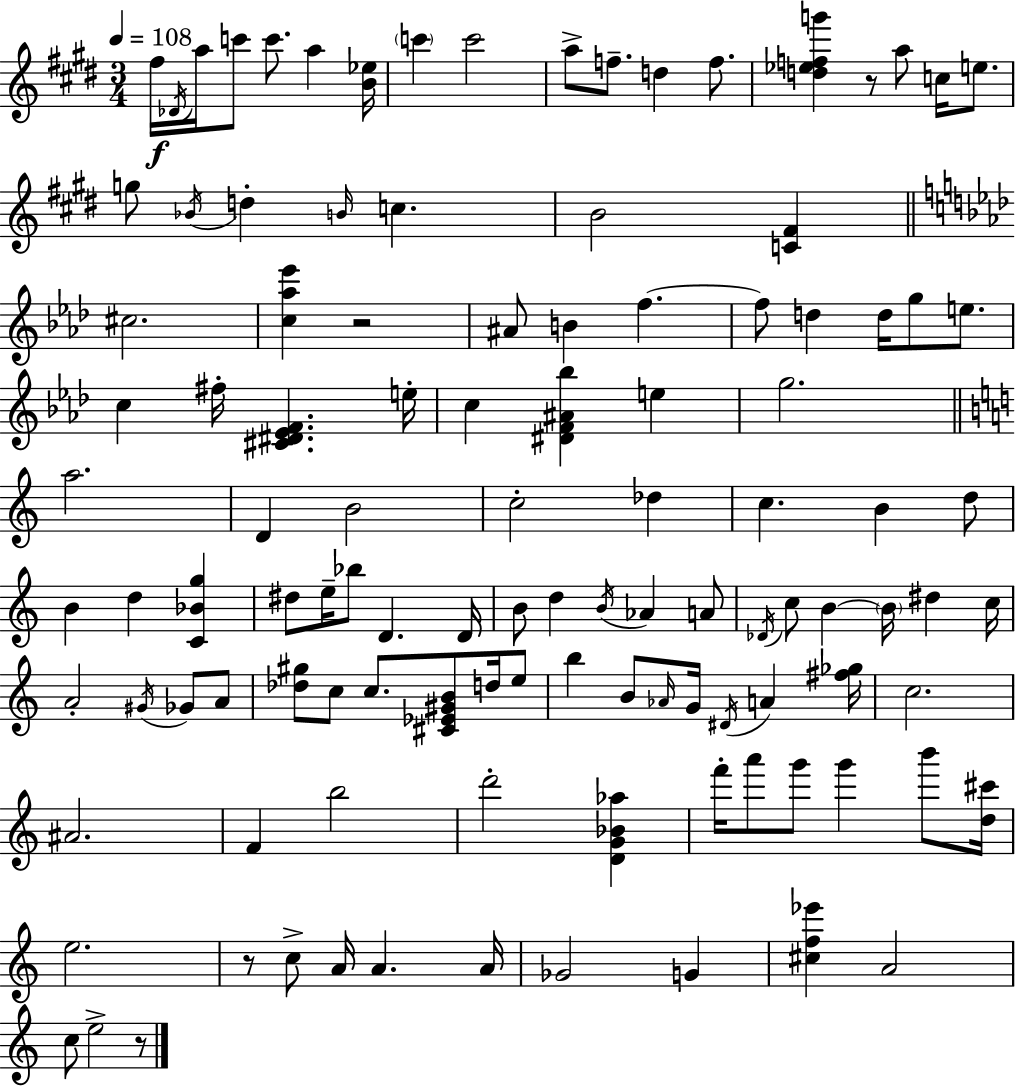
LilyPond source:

{
  \clef treble
  \numericTimeSignature
  \time 3/4
  \key e \major
  \tempo 4 = 108
  fis''16\f \acciaccatura { des'16 } a''16 c'''8 c'''8. a''4 <b' ees''>16 | \parenthesize c'''4 c'''2 | a''8-> f''8.-- d''4 f''8. | <d'' ees'' f'' g'''>4 r8 a''8 c''16 e''8. | \break g''8 \acciaccatura { bes'16 } d''4-. \grace { b'16 } c''4. | b'2 <c' fis'>4 | \bar "||" \break \key aes \major cis''2. | <c'' aes'' ees'''>4 r2 | ais'8 b'4 f''4.~ | f''8 d''4 d''16 g''8 e''8. | \break c''4 fis''16-. <cis' dis' ees' f'>4. e''16-. | c''4 <dis' f' ais' bes''>4 e''4 | g''2. | \bar "||" \break \key c \major a''2. | d'4 b'2 | c''2-. des''4 | c''4. b'4 d''8 | \break b'4 d''4 <c' bes' g''>4 | dis''8 e''16-- bes''8 d'4. d'16 | b'8 d''4 \acciaccatura { b'16 } aes'4 a'8 | \acciaccatura { des'16 } c''8 b'4~ \parenthesize b'16 dis''4 c''16 | \break a'2-. \acciaccatura { gis'16 } ges'8 a'8 | <des'' gis''>8 c''8 c''8. <cis' ees' gis' b'>8 d''16 e''8 | b''4 b'8 \grace { aes'16 } g'16 \acciaccatura { dis'16 } a'4 <fis'' ges''>16 | c''2. | \break ais'2. | f'4 b''2 | d'''2-. <d' g' bes' aes''>4 | f'''16-. a'''8 g'''8 g'''4 b'''8 <d'' cis'''>16 | \break e''2. | r8 c''8-> a'16 a'4. a'16 | ges'2 g'4 | <cis'' f'' ees'''>4 a'2 | \break c''8 e''2-> r8 | \bar "|."
}